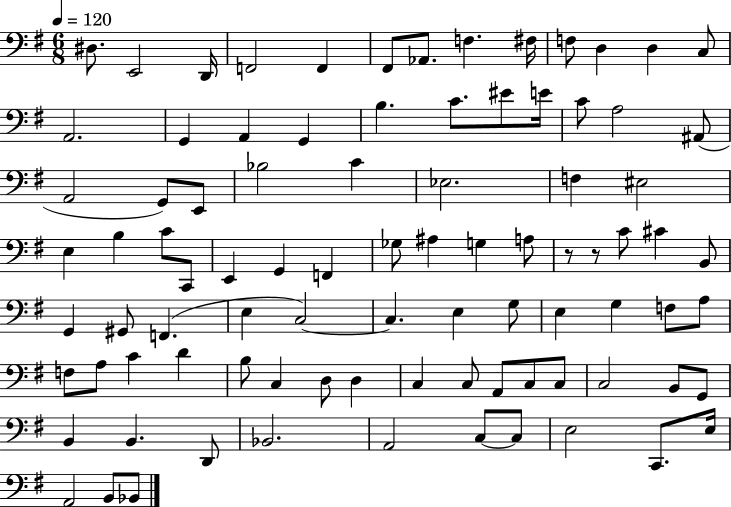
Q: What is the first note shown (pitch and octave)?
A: D#3